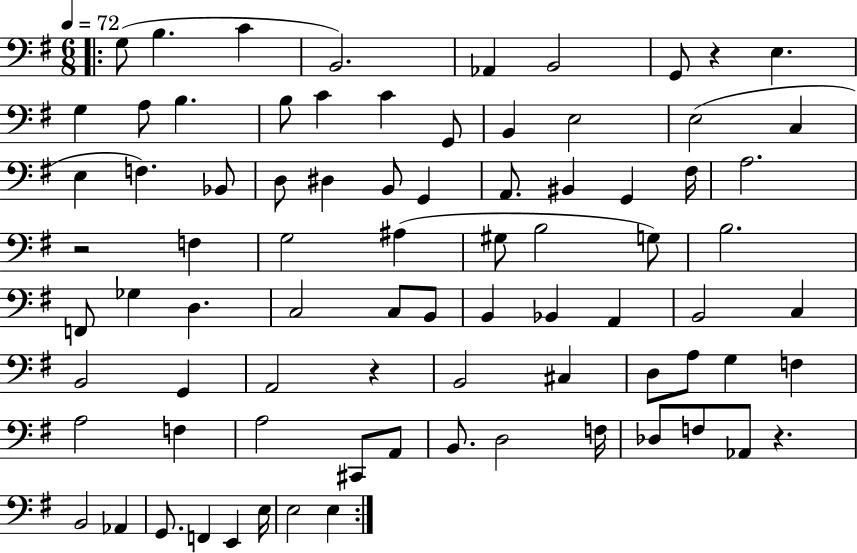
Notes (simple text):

G3/e B3/q. C4/q B2/h. Ab2/q B2/h G2/e R/q E3/q. G3/q A3/e B3/q. B3/e C4/q C4/q G2/e B2/q E3/h E3/h C3/q E3/q F3/q. Bb2/e D3/e D#3/q B2/e G2/q A2/e. B#2/q G2/q F#3/s A3/h. R/h F3/q G3/h A#3/q G#3/e B3/h G3/e B3/h. F2/e Gb3/q D3/q. C3/h C3/e B2/e B2/q Bb2/q A2/q B2/h C3/q B2/h G2/q A2/h R/q B2/h C#3/q D3/e A3/e G3/q F3/q A3/h F3/q A3/h C#2/e A2/e B2/e. D3/h F3/s Db3/e F3/e Ab2/e R/q. B2/h Ab2/q G2/e. F2/q E2/q E3/s E3/h E3/q